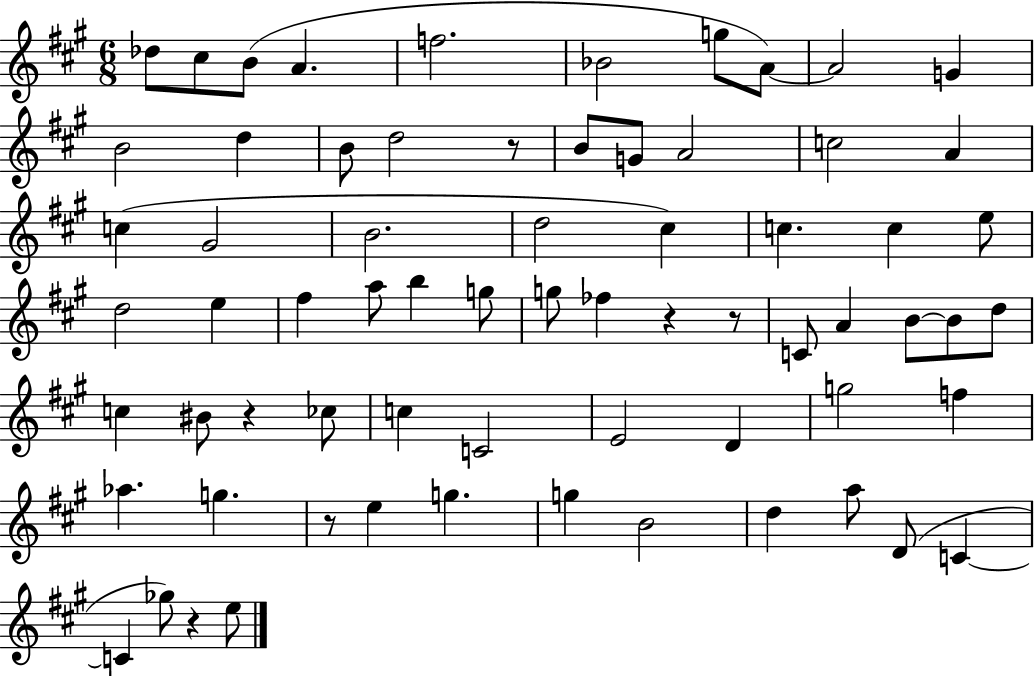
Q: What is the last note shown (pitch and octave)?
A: E5